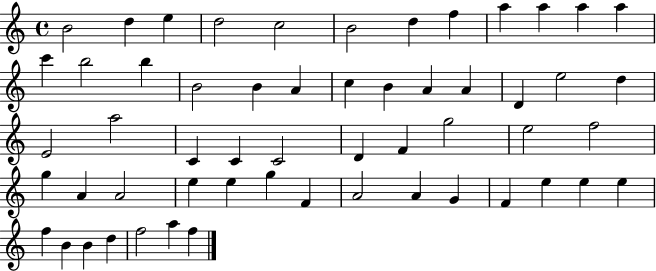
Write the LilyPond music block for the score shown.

{
  \clef treble
  \time 4/4
  \defaultTimeSignature
  \key c \major
  b'2 d''4 e''4 | d''2 c''2 | b'2 d''4 f''4 | a''4 a''4 a''4 a''4 | \break c'''4 b''2 b''4 | b'2 b'4 a'4 | c''4 b'4 a'4 a'4 | d'4 e''2 d''4 | \break e'2 a''2 | c'4 c'4 c'2 | d'4 f'4 g''2 | e''2 f''2 | \break g''4 a'4 a'2 | e''4 e''4 g''4 f'4 | a'2 a'4 g'4 | f'4 e''4 e''4 e''4 | \break f''4 b'4 b'4 d''4 | f''2 a''4 f''4 | \bar "|."
}